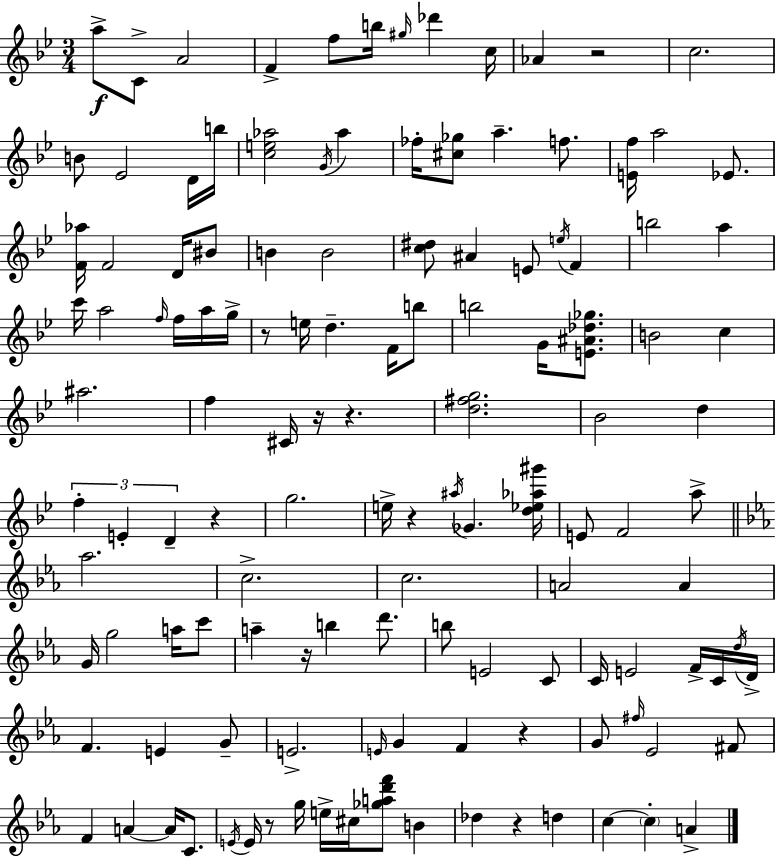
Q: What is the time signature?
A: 3/4